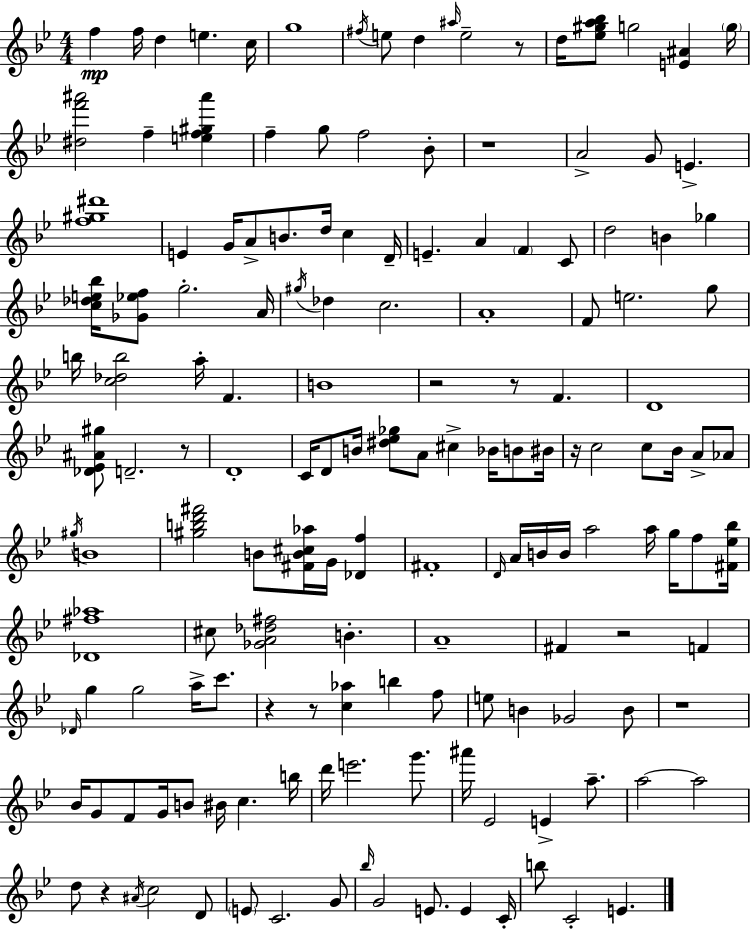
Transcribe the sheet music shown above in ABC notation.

X:1
T:
M:4/4
L:1/8
K:Bb
!mp!f2 f/2 d2 =e3 c/2 | g8 | {/^f/2} =e d2 {^a/2} !tenuto!=e4 z | d/2 [e^gab] =g4 [=E^A]2 =g/2 |
[^df'^a']4 !tenuto!f2 [=ef^g^a']2 | !tenuto!f2 g f4 .B | z8 | !accent!A4 G !accent!=E3 |
[f^g^d']8 | =E2 G/2 !accent!A =B3/2 d/2 c2 !tenuto!D/2 | !tenuto!=E3 A2 F2 C | d4 =B2 _g2 |
[c_d=eb]/2 [_G_ef] .=g6 A/2 | {/^g/2} _d2 c6 | .A8 | F =e6 g |
=b/2 [c_d=b]4 .a/2 F3 | =B8 | z4 z F3 | D8 |
[_DE^A^g] !tenuto!=D6 z | .D8 | C/2 D =B/2 [^de_g] A !accent!^c2 _B/2 =B ^B/2 | z/2 c4 c B/2 !accent!A _A |
{/^g/2} =B8 | [^g=bd'^f']4 =B [^F=B^c_a]/2 =G/2 [_D=f]2 | .^F8 | {D/2} A/2 =B/2 =B/2 a4 a/2 g/2 f [^Fe_b]/2 |
[_D^f_a]8 | ^c [_GA_d^f]4 .=B3 | !tenuto!A8 | ^F2 z4 =F2 |
{_D/2} g2 g4 !accent!a/2 c'3/2 | z2 z [c_a]2 =b2 f | =e =B2 _G4 =B | z8 |
B/2 G F G/2 =B ^B/2 c3 =b/2 | d'/2 =e'6 g'3/2 | ^a'/2 E4 !accent!=E2 !tenuto!=a3/2 | a4- a4 |
d z2 {/^A/2} c4 D | =E C6 G | {b/2} G4 =E3/2 =E2 .C/2 | =b .C4 =E3 |]